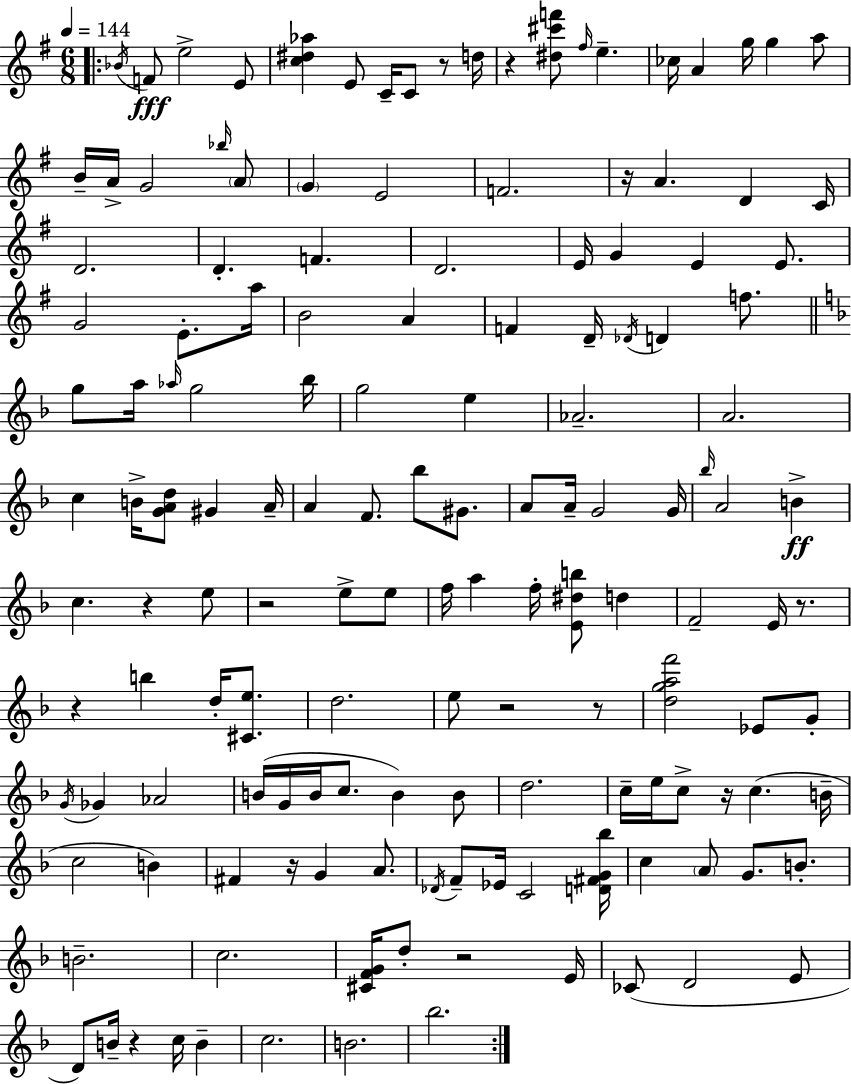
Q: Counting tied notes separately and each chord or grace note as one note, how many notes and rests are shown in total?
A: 147